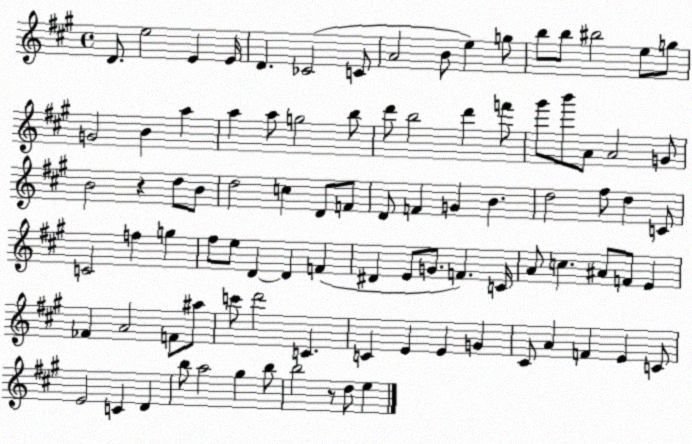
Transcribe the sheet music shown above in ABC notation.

X:1
T:
M:C
L:1/8
K:A
D3/2 e4 E2 E/2 | D3 (_C4 =C | A4 B e2) =g | b b ^b4 e =g |
=G4 B2 a2 | a2 a =g4 b | d' b4 d'2 =f' | g' b' A A4 =G |
B4 z2 d B | d4 =c2 D =F | D =F2 =G2 B3 | d4 f d2 =C |
=C4 =f2 =g2 | f e D2- D2 (=F2 | ^D2 E =G3/2 =F3) =C/2 | A =c3 ^A =F E2 |
_F2 A4 =F ^a | =c' d'4 =C3 | =C2 E2 E2 =G2 | C A2 =F2 E2 =C |
E4 =C2 D2 | b a4 g2 b | b4 z d e2 |]